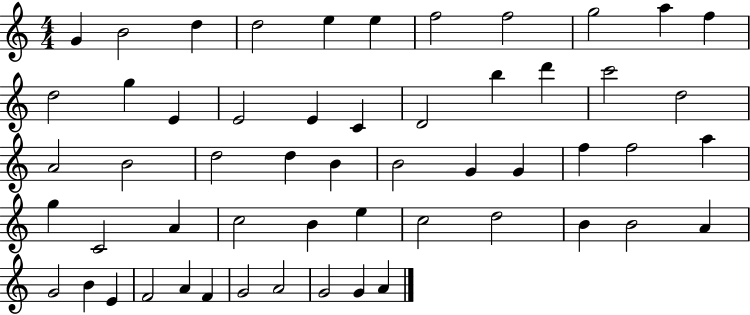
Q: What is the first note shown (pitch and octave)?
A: G4